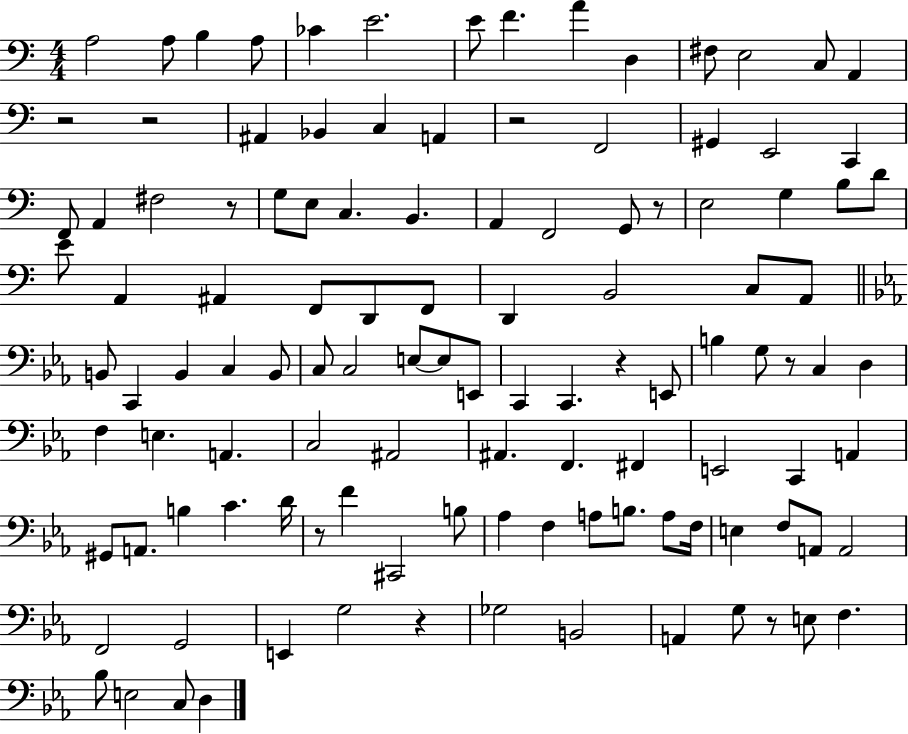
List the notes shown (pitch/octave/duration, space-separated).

A3/h A3/e B3/q A3/e Cb4/q E4/h. E4/e F4/q. A4/q D3/q F#3/e E3/h C3/e A2/q R/h R/h A#2/q Bb2/q C3/q A2/q R/h F2/h G#2/q E2/h C2/q F2/e A2/q F#3/h R/e G3/e E3/e C3/q. B2/q. A2/q F2/h G2/e R/e E3/h G3/q B3/e D4/e E4/e A2/q A#2/q F2/e D2/e F2/e D2/q B2/h C3/e A2/e B2/e C2/q B2/q C3/q B2/e C3/e C3/h E3/e E3/e E2/e C2/q C2/q. R/q E2/e B3/q G3/e R/e C3/q D3/q F3/q E3/q. A2/q. C3/h A#2/h A#2/q. F2/q. F#2/q E2/h C2/q A2/q G#2/e A2/e. B3/q C4/q. D4/s R/e F4/q C#2/h B3/e Ab3/q F3/q A3/e B3/e. A3/e F3/s E3/q F3/e A2/e A2/h F2/h G2/h E2/q G3/h R/q Gb3/h B2/h A2/q G3/e R/e E3/e F3/q. Bb3/e E3/h C3/e D3/q